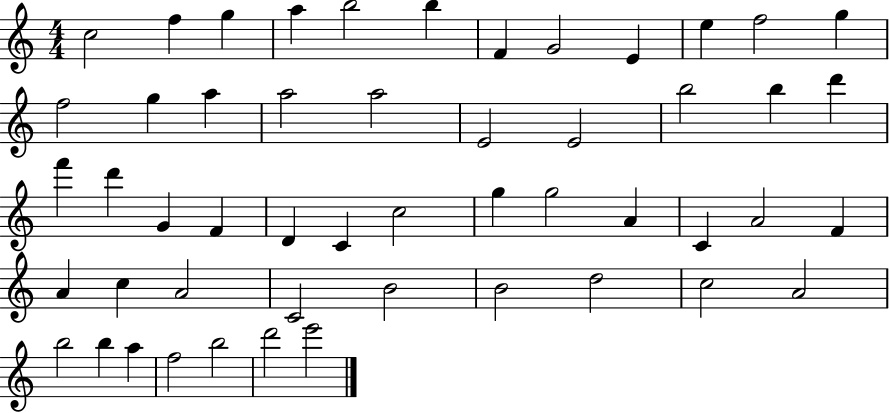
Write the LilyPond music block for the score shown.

{
  \clef treble
  \numericTimeSignature
  \time 4/4
  \key c \major
  c''2 f''4 g''4 | a''4 b''2 b''4 | f'4 g'2 e'4 | e''4 f''2 g''4 | \break f''2 g''4 a''4 | a''2 a''2 | e'2 e'2 | b''2 b''4 d'''4 | \break f'''4 d'''4 g'4 f'4 | d'4 c'4 c''2 | g''4 g''2 a'4 | c'4 a'2 f'4 | \break a'4 c''4 a'2 | c'2 b'2 | b'2 d''2 | c''2 a'2 | \break b''2 b''4 a''4 | f''2 b''2 | d'''2 e'''2 | \bar "|."
}